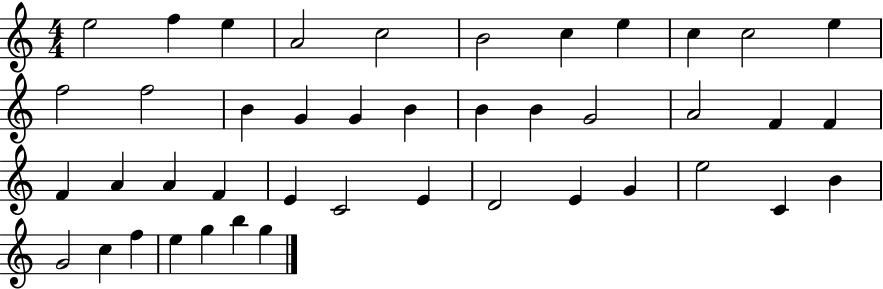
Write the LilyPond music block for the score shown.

{
  \clef treble
  \numericTimeSignature
  \time 4/4
  \key c \major
  e''2 f''4 e''4 | a'2 c''2 | b'2 c''4 e''4 | c''4 c''2 e''4 | \break f''2 f''2 | b'4 g'4 g'4 b'4 | b'4 b'4 g'2 | a'2 f'4 f'4 | \break f'4 a'4 a'4 f'4 | e'4 c'2 e'4 | d'2 e'4 g'4 | e''2 c'4 b'4 | \break g'2 c''4 f''4 | e''4 g''4 b''4 g''4 | \bar "|."
}